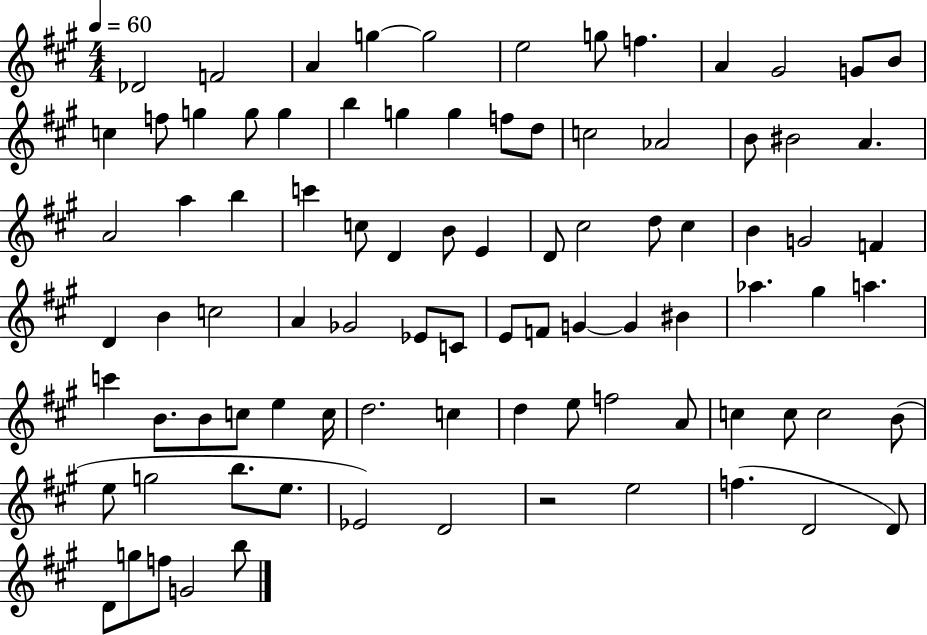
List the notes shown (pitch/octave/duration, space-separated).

Db4/h F4/h A4/q G5/q G5/h E5/h G5/e F5/q. A4/q G#4/h G4/e B4/e C5/q F5/e G5/q G5/e G5/q B5/q G5/q G5/q F5/e D5/e C5/h Ab4/h B4/e B#4/h A4/q. A4/h A5/q B5/q C6/q C5/e D4/q B4/e E4/q D4/e C#5/h D5/e C#5/q B4/q G4/h F4/q D4/q B4/q C5/h A4/q Gb4/h Eb4/e C4/e E4/e F4/e G4/q G4/q B#4/q Ab5/q. G#5/q A5/q. C6/q B4/e. B4/e C5/e E5/q C5/s D5/h. C5/q D5/q E5/e F5/h A4/e C5/q C5/e C5/h B4/e E5/e G5/h B5/e. E5/e. Eb4/h D4/h R/h E5/h F5/q. D4/h D4/e D4/e G5/e F5/e G4/h B5/e